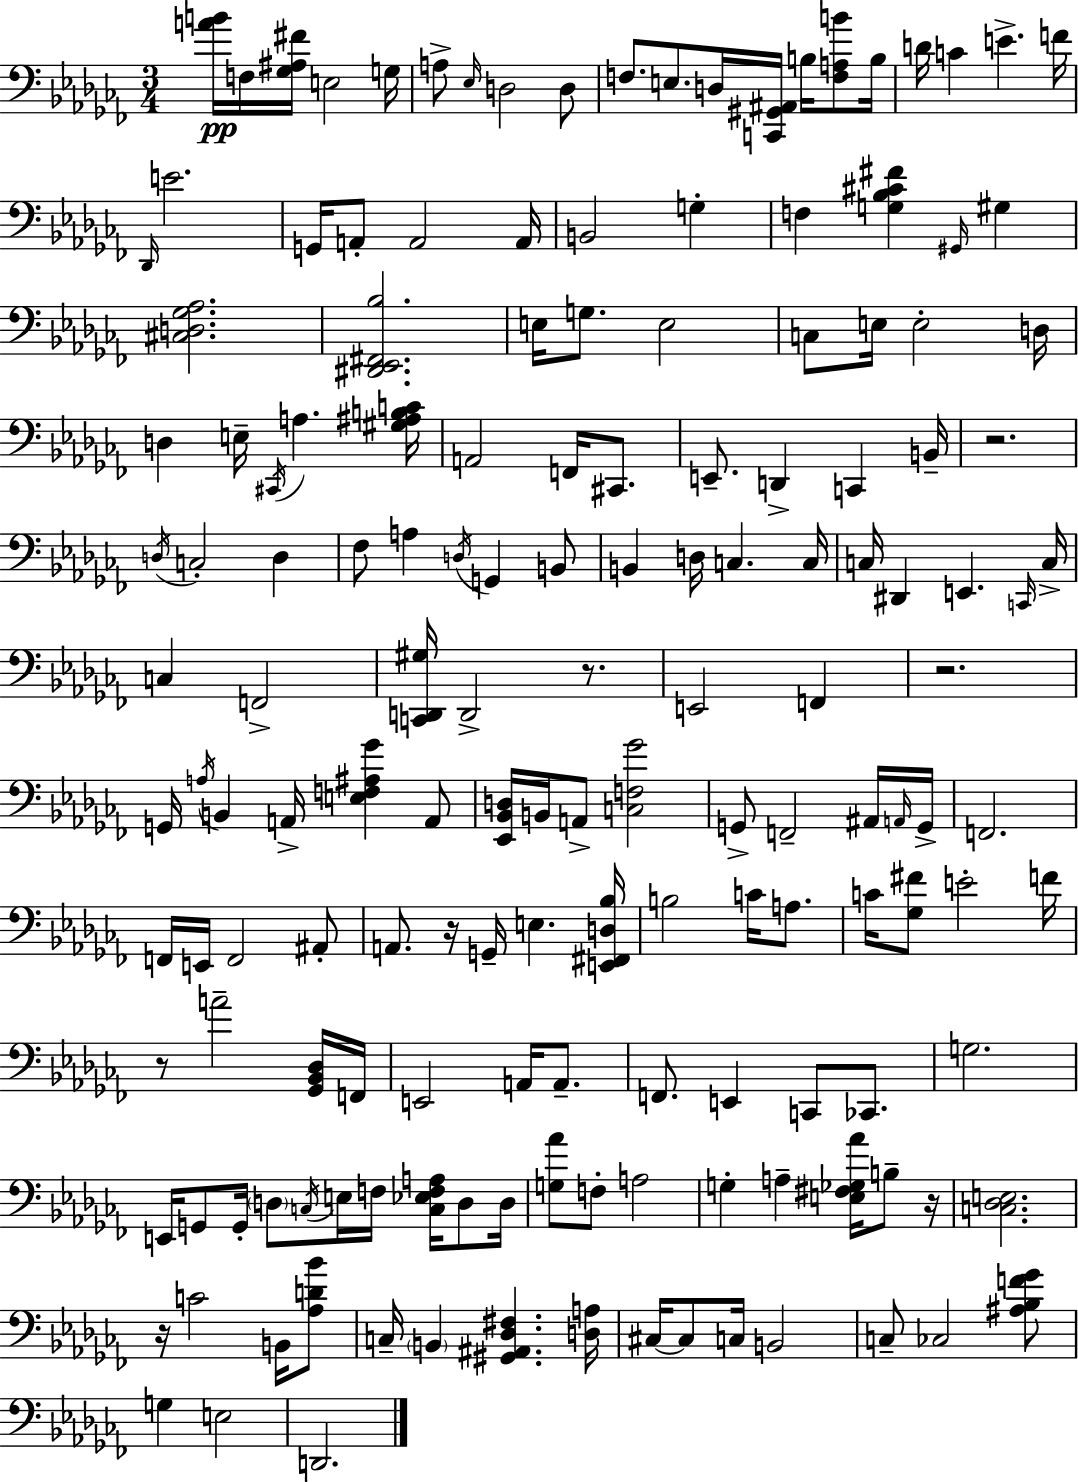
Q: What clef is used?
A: bass